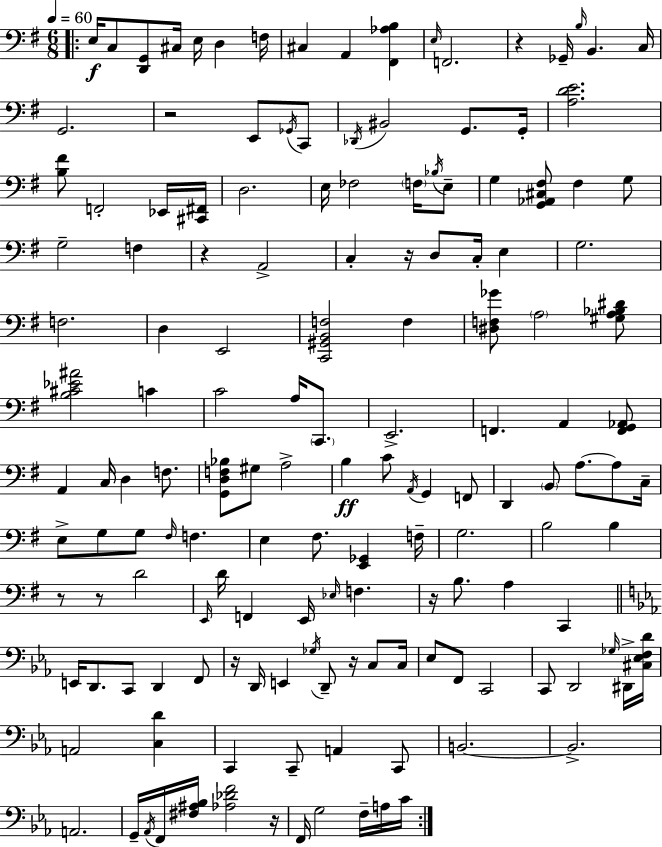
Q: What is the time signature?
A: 6/8